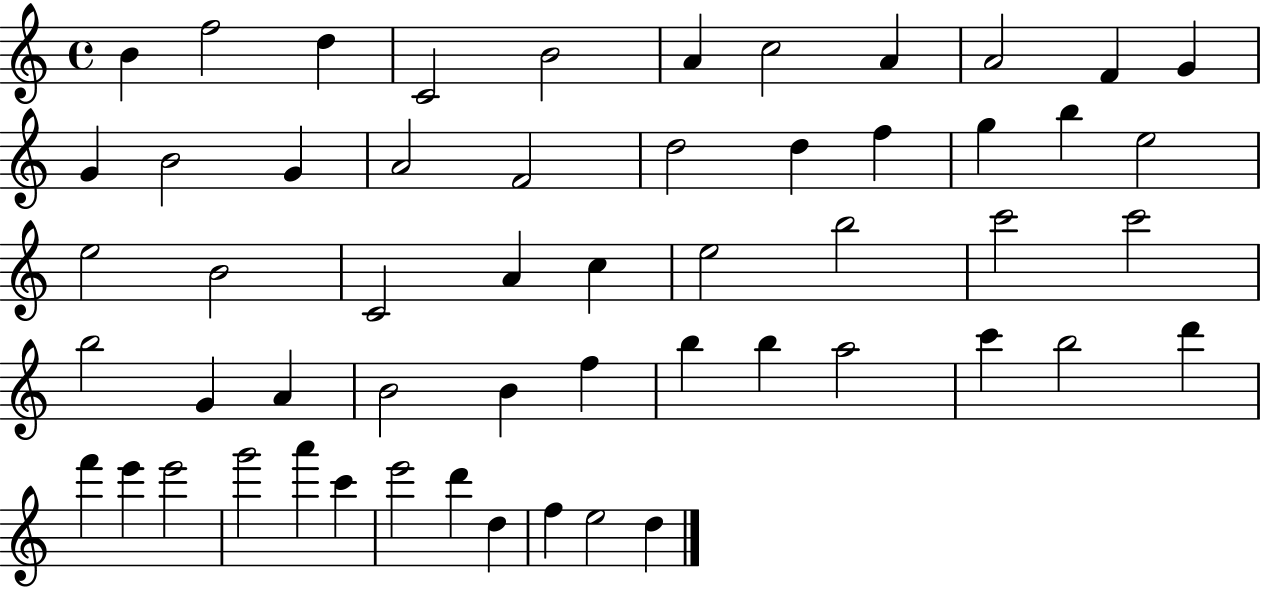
B4/q F5/h D5/q C4/h B4/h A4/q C5/h A4/q A4/h F4/q G4/q G4/q B4/h G4/q A4/h F4/h D5/h D5/q F5/q G5/q B5/q E5/h E5/h B4/h C4/h A4/q C5/q E5/h B5/h C6/h C6/h B5/h G4/q A4/q B4/h B4/q F5/q B5/q B5/q A5/h C6/q B5/h D6/q F6/q E6/q E6/h G6/h A6/q C6/q E6/h D6/q D5/q F5/q E5/h D5/q